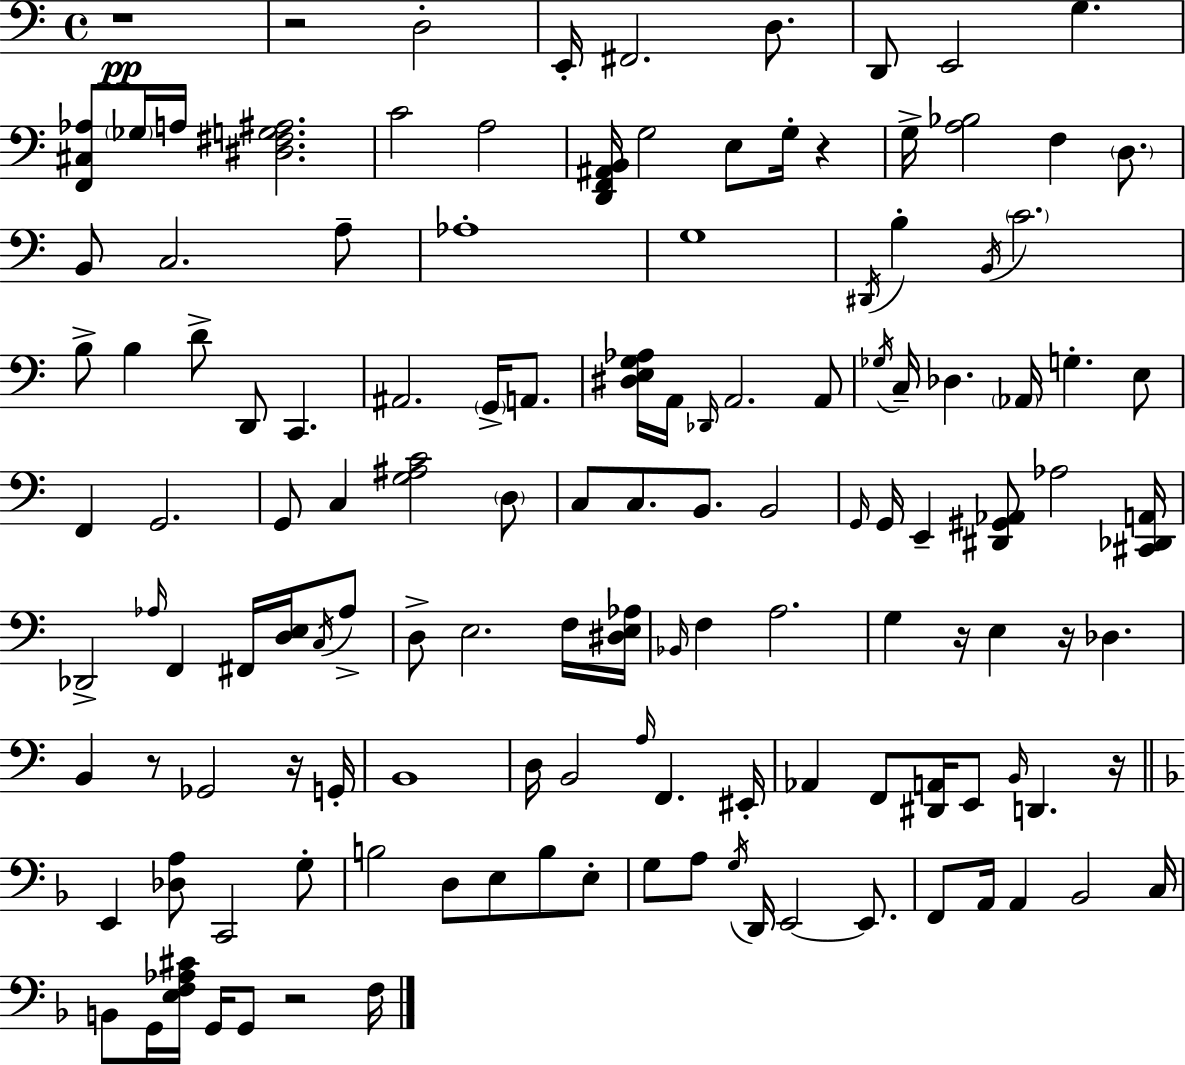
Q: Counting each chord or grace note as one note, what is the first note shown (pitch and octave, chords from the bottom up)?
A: D3